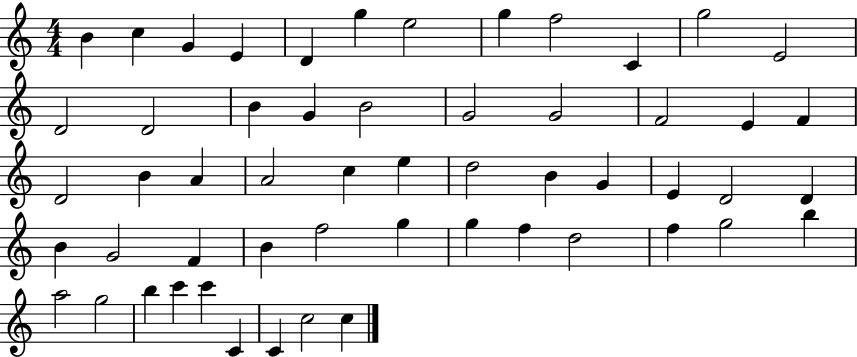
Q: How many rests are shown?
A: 0